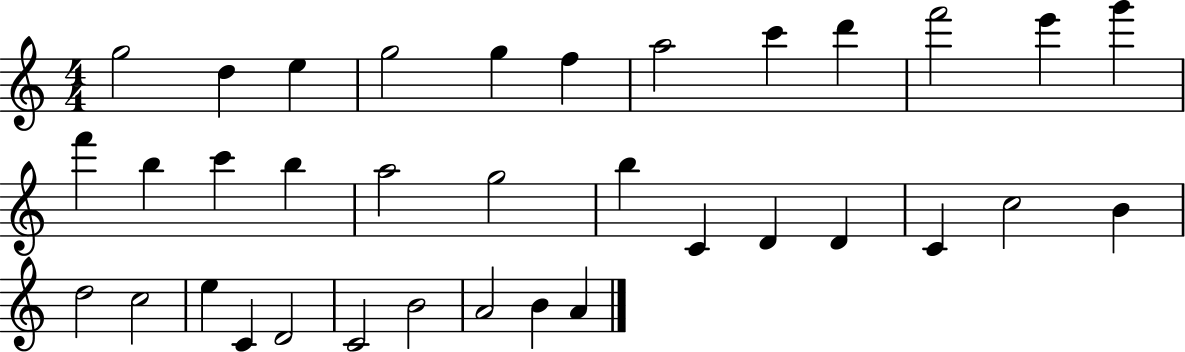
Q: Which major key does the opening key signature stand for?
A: C major